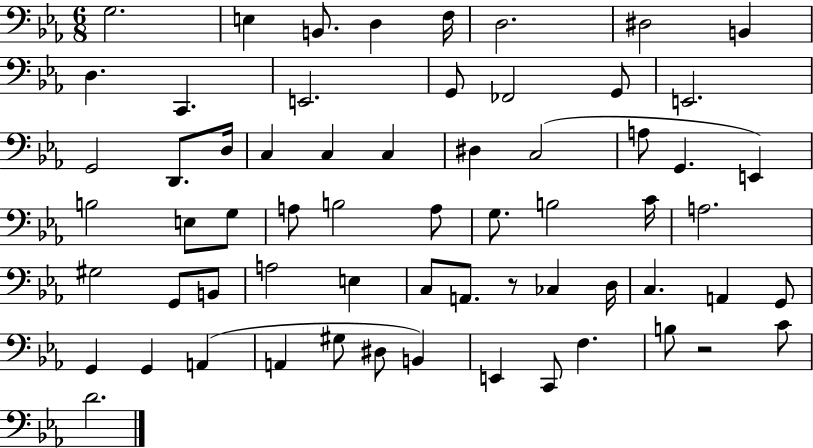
{
  \clef bass
  \numericTimeSignature
  \time 6/8
  \key ees \major
  g2. | e4 b,8. d4 f16 | d2. | dis2 b,4 | \break d4. c,4. | e,2. | g,8 fes,2 g,8 | e,2. | \break g,2 d,8. d16 | c4 c4 c4 | dis4 c2( | a8 g,4. e,4) | \break b2 e8 g8 | a8 b2 a8 | g8. b2 c'16 | a2. | \break gis2 g,8 b,8 | a2 e4 | c8 a,8. r8 ces4 d16 | c4. a,4 g,8 | \break g,4 g,4 a,4( | a,4 gis8 dis8 b,4) | e,4 c,8 f4. | b8 r2 c'8 | \break d'2. | \bar "|."
}